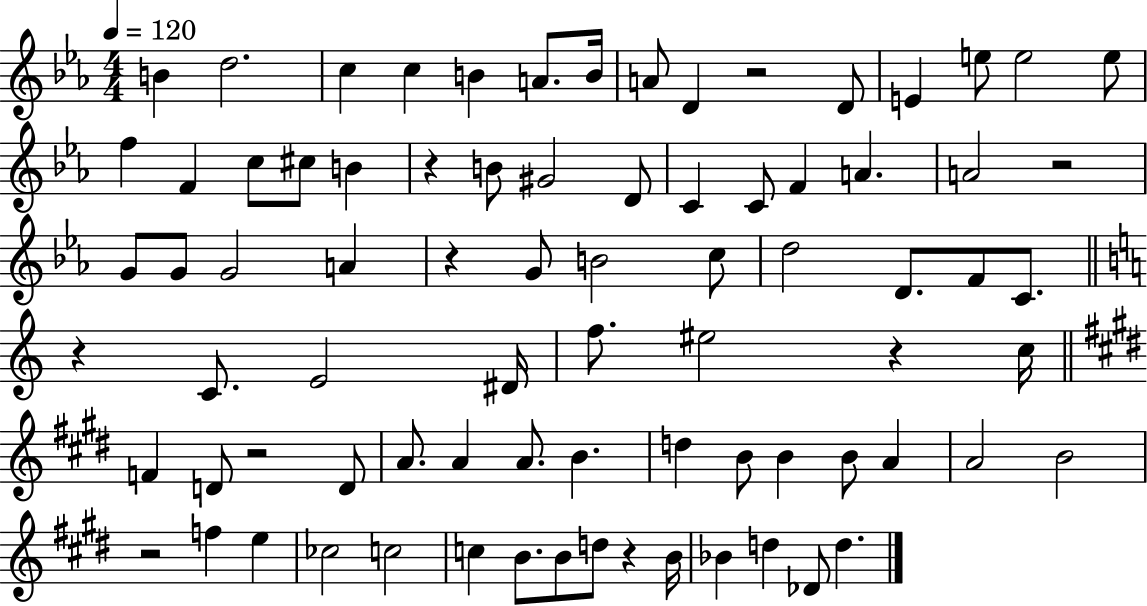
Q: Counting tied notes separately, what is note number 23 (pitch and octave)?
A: C4